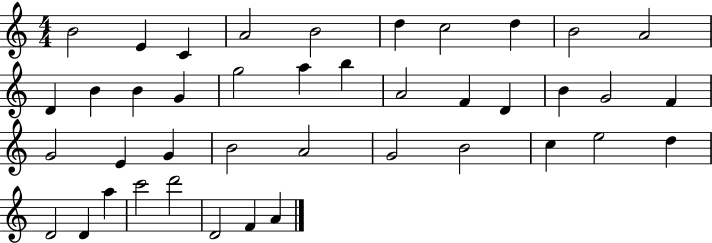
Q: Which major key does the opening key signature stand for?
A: C major